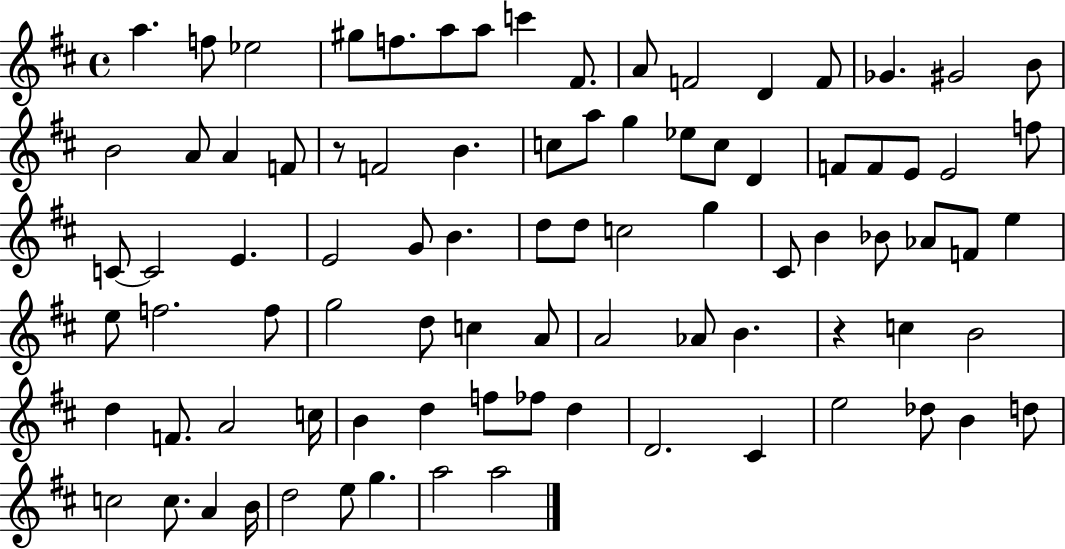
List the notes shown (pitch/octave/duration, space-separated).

A5/q. F5/e Eb5/h G#5/e F5/e. A5/e A5/e C6/q F#4/e. A4/e F4/h D4/q F4/e Gb4/q. G#4/h B4/e B4/h A4/e A4/q F4/e R/e F4/h B4/q. C5/e A5/e G5/q Eb5/e C5/e D4/q F4/e F4/e E4/e E4/h F5/e C4/e C4/h E4/q. E4/h G4/e B4/q. D5/e D5/e C5/h G5/q C#4/e B4/q Bb4/e Ab4/e F4/e E5/q E5/e F5/h. F5/e G5/h D5/e C5/q A4/e A4/h Ab4/e B4/q. R/q C5/q B4/h D5/q F4/e. A4/h C5/s B4/q D5/q F5/e Fb5/e D5/q D4/h. C#4/q E5/h Db5/e B4/q D5/e C5/h C5/e. A4/q B4/s D5/h E5/e G5/q. A5/h A5/h